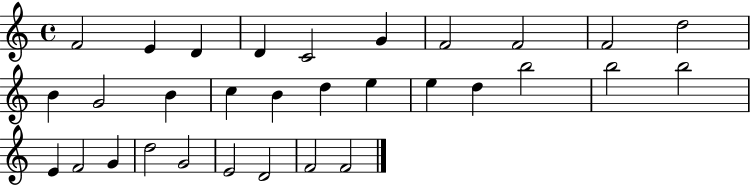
{
  \clef treble
  \time 4/4
  \defaultTimeSignature
  \key c \major
  f'2 e'4 d'4 | d'4 c'2 g'4 | f'2 f'2 | f'2 d''2 | \break b'4 g'2 b'4 | c''4 b'4 d''4 e''4 | e''4 d''4 b''2 | b''2 b''2 | \break e'4 f'2 g'4 | d''2 g'2 | e'2 d'2 | f'2 f'2 | \break \bar "|."
}